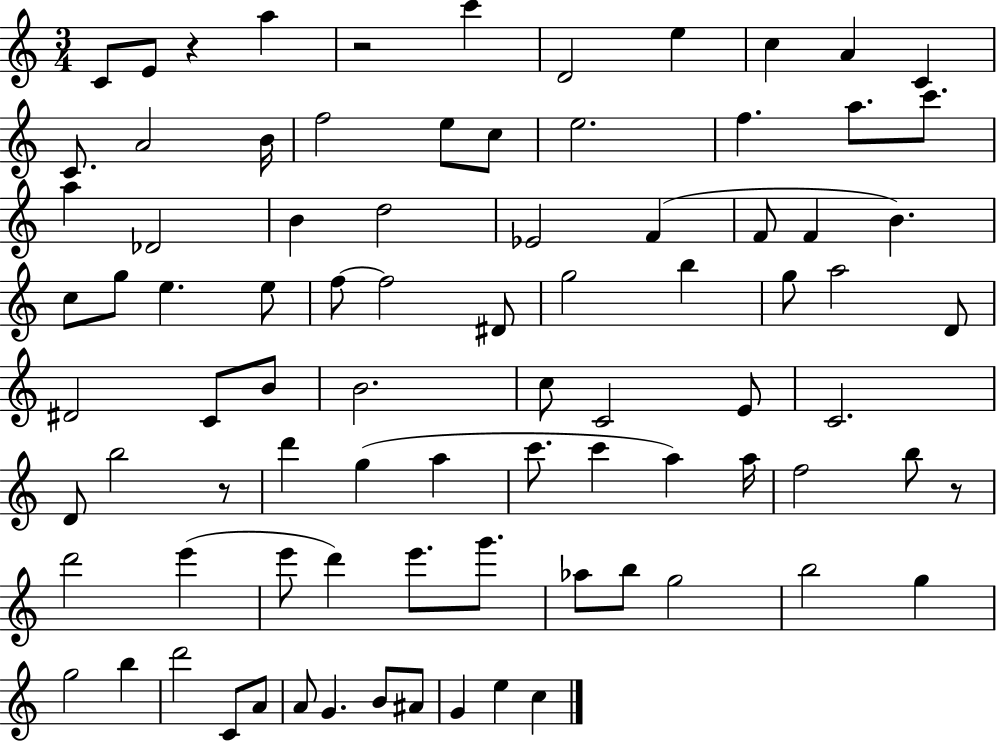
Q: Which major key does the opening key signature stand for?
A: C major